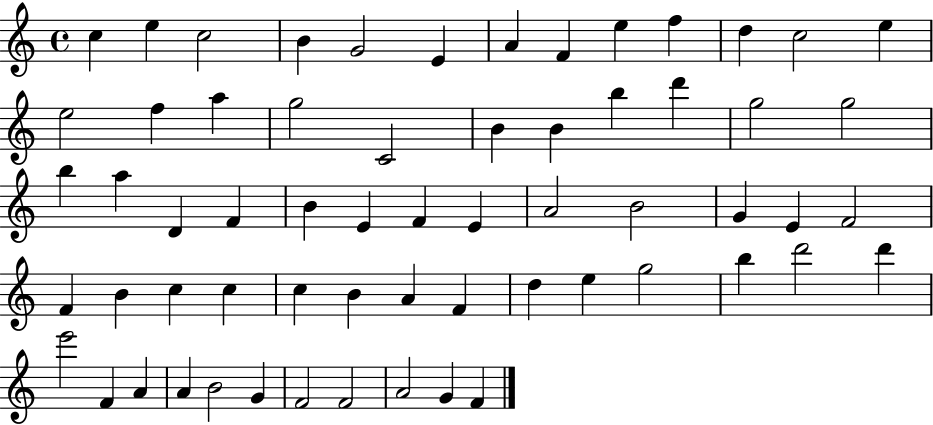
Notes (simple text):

C5/q E5/q C5/h B4/q G4/h E4/q A4/q F4/q E5/q F5/q D5/q C5/h E5/q E5/h F5/q A5/q G5/h C4/h B4/q B4/q B5/q D6/q G5/h G5/h B5/q A5/q D4/q F4/q B4/q E4/q F4/q E4/q A4/h B4/h G4/q E4/q F4/h F4/q B4/q C5/q C5/q C5/q B4/q A4/q F4/q D5/q E5/q G5/h B5/q D6/h D6/q E6/h F4/q A4/q A4/q B4/h G4/q F4/h F4/h A4/h G4/q F4/q